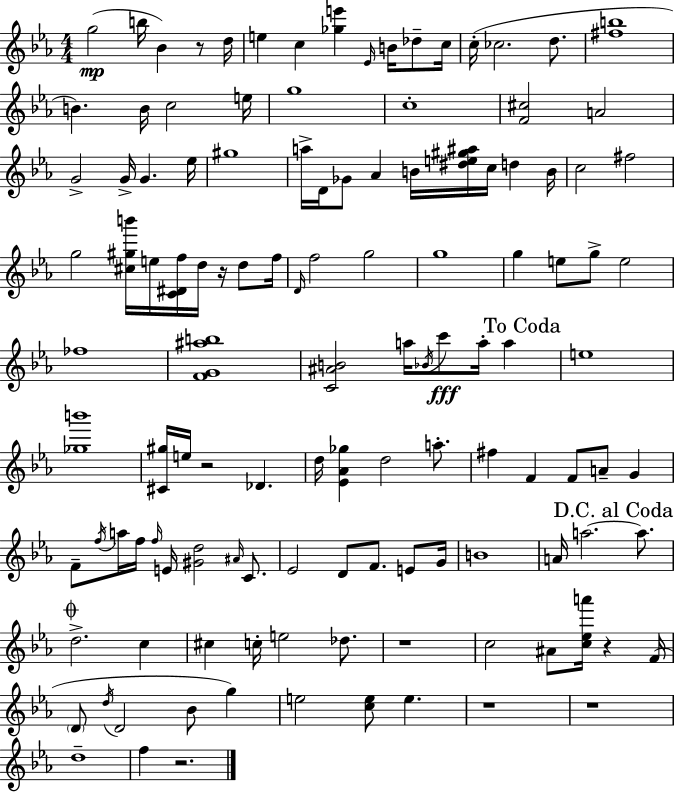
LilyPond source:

{
  \clef treble
  \numericTimeSignature
  \time 4/4
  \key c \minor
  g''2(\mp b''16 bes'4) r8 d''16 | e''4 c''4 <ges'' e'''>4 \grace { ees'16 } b'16 des''8-- c''16 | c''16-.( ces''2. d''8. | <fis'' b''>1 | \break b'4.) b'16 c''2 e''16 | g''1 | c''1-. | <f' cis''>2 a'2 | \break g'2-> g'16-> g'4. ees''16 | gis''1 | a''16-> d'16 ges'8 aes'4 b'16 <dis'' e'' gis'' ais''>16 c''16 d''4 b'16 | c''2 fis''2 | \break g''2 <cis'' gis'' b'''>16 e''16 <c' dis' f''>16 d''16 r16 d''8 f''16 | \grace { d'16 } f''2 g''2 | g''1 | g''4 e''8 g''8-> e''2 | \break fes''1 | <f' g' ais'' b''>1 | <c' ais' b'>2 a''16 \acciaccatura { bes'16 } c'''8\fff a''16-. a''4 | \once \override Score.RehearsalMark.break-visibility = #begin-of-line-invisible \once \override Score.RehearsalMark.self-alignment-X = #RIGHT \mark "To Coda" e''1 | \break <ges'' b'''>1 | <cis' gis''>16 e''16 r2 des'4. | d''16 <ees' aes' ges''>4 d''2 a''8.-. | fis''4 f'4 f'8 a'8-- g'4 | \break f'8-- \acciaccatura { f''16 } a''16 f''16 \grace { f''16 } e'16 <gis' d''>2 \grace { ais'16 } c'8. | ees'2 d'8 f'8. e'8 g'16 | b'1 | a'16 a''2.~ a''8. | \break \once \override Score.RehearsalMark.break-visibility = #begin-of-line-invisible \once \override Score.RehearsalMark.self-alignment-X = #RIGHT \mark "D.C. al Coda" <>^\markup { \musicglyph "scripts.coda" } d''2.-> c''4 | cis''4 c''16-. e''2 des''8. | r1 | c''2 ais'8 <c'' ees'' a'''>16 r4 f'16( | \break \parenthesize d'8 \acciaccatura { d''16 } d'2 bes'8 g''4) | e''2 <c'' e''>8 e''4. | r1 | r1 | \break d''1-- | f''4 r2. | \bar "|."
}